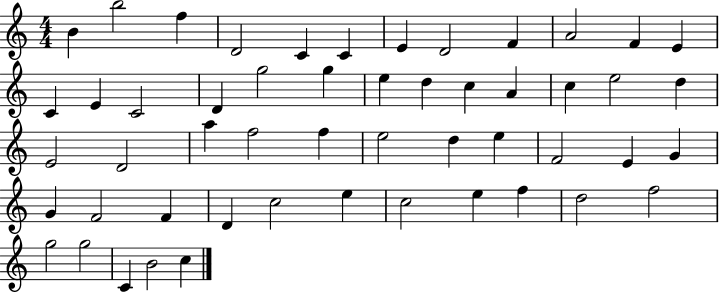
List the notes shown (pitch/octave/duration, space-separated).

B4/q B5/h F5/q D4/h C4/q C4/q E4/q D4/h F4/q A4/h F4/q E4/q C4/q E4/q C4/h D4/q G5/h G5/q E5/q D5/q C5/q A4/q C5/q E5/h D5/q E4/h D4/h A5/q F5/h F5/q E5/h D5/q E5/q F4/h E4/q G4/q G4/q F4/h F4/q D4/q C5/h E5/q C5/h E5/q F5/q D5/h F5/h G5/h G5/h C4/q B4/h C5/q